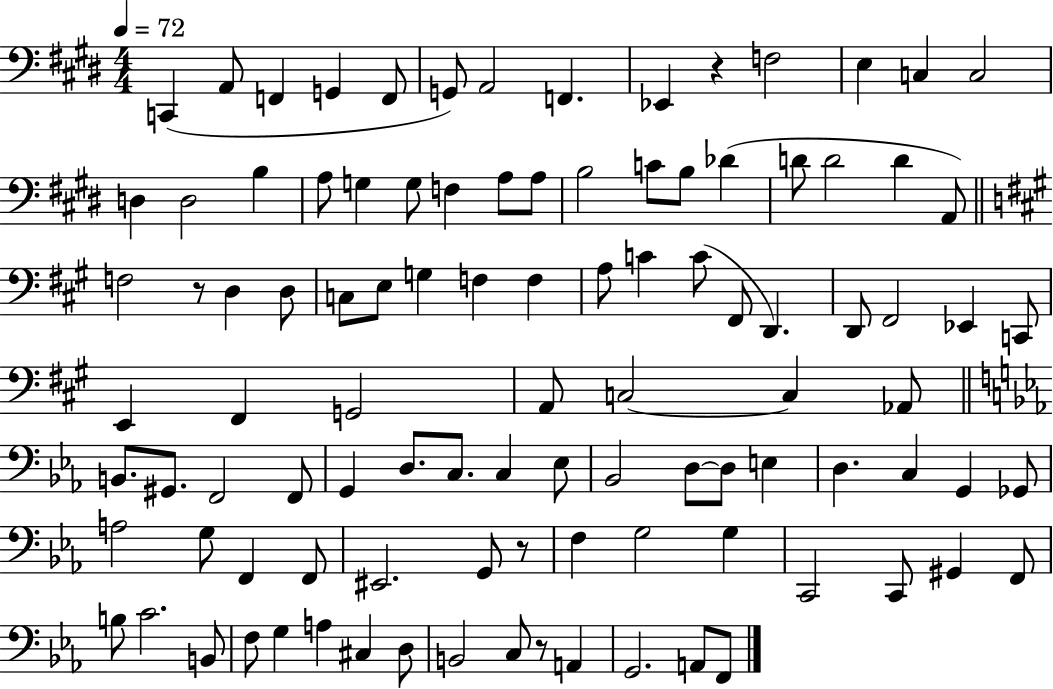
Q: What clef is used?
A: bass